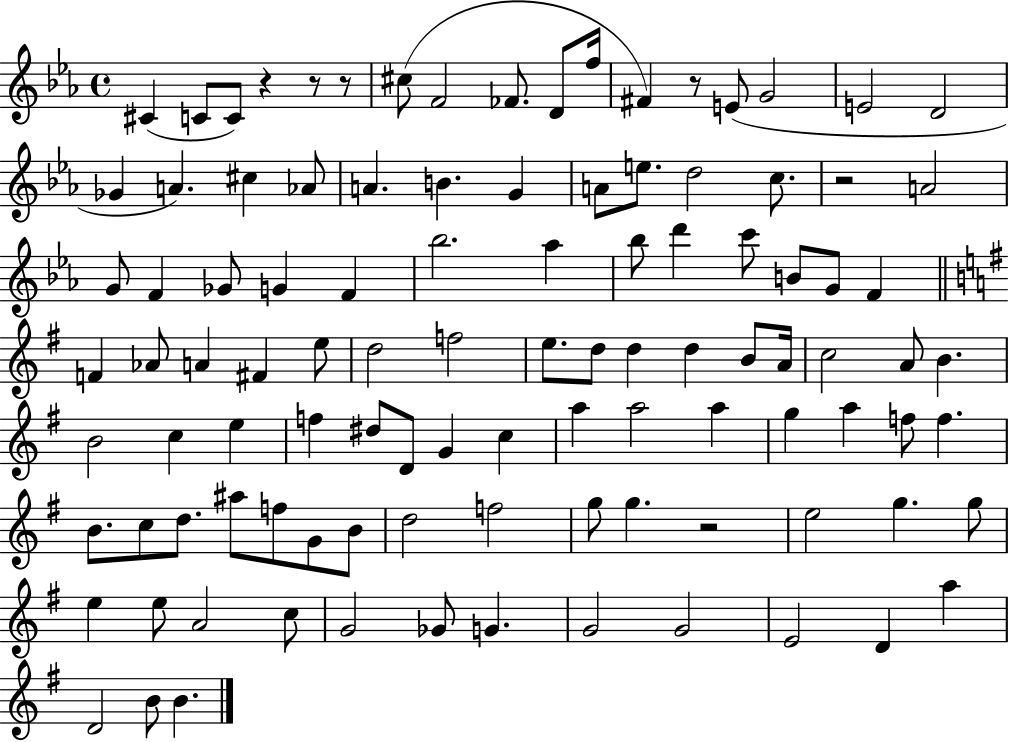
C#4/q C4/e C4/e R/q R/e R/e C#5/e F4/h Fb4/e. D4/e F5/s F#4/q R/e E4/e G4/h E4/h D4/h Gb4/q A4/q. C#5/q Ab4/e A4/q. B4/q. G4/q A4/e E5/e. D5/h C5/e. R/h A4/h G4/e F4/q Gb4/e G4/q F4/q Bb5/h. Ab5/q Bb5/e D6/q C6/e B4/e G4/e F4/q F4/q Ab4/e A4/q F#4/q E5/e D5/h F5/h E5/e. D5/e D5/q D5/q B4/e A4/s C5/h A4/e B4/q. B4/h C5/q E5/q F5/q D#5/e D4/e G4/q C5/q A5/q A5/h A5/q G5/q A5/q F5/e F5/q. B4/e. C5/e D5/e. A#5/e F5/e G4/e B4/e D5/h F5/h G5/e G5/q. R/h E5/h G5/q. G5/e E5/q E5/e A4/h C5/e G4/h Gb4/e G4/q. G4/h G4/h E4/h D4/q A5/q D4/h B4/e B4/q.